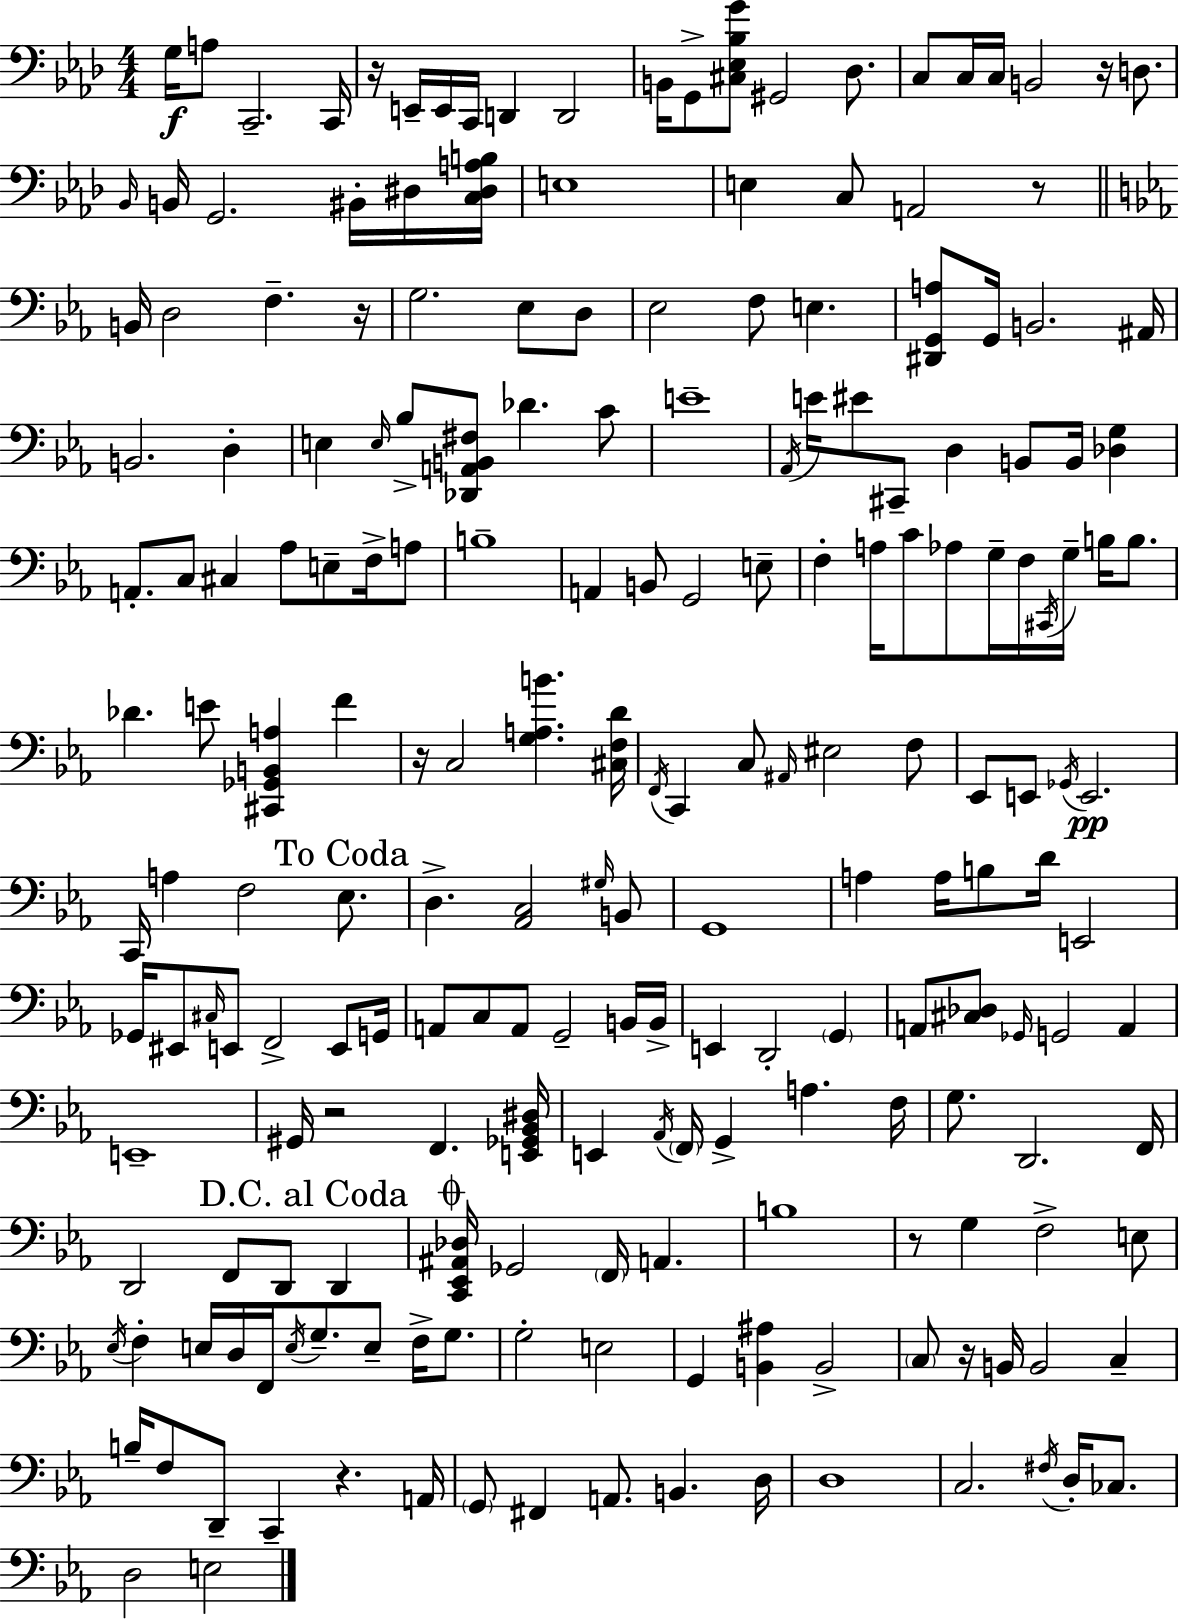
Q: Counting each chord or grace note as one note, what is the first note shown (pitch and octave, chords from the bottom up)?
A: G3